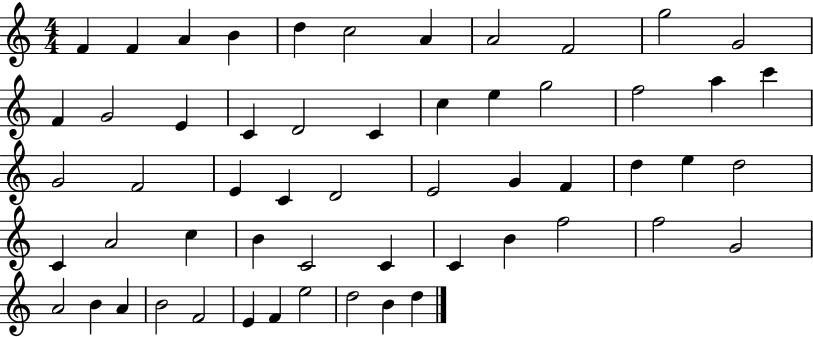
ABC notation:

X:1
T:
M:4/4
L:1/8
K:C
F2 F2 A2 B2 | d2 c4 A2 | A4 F4 | g4 G4 |
F2 G4 E2 | C2 D4 C2 | c2 e2 g4 | f4 a2 c'2 |
G4 F4 | E2 C2 D4 | E4 G2 F2 | d2 e2 d4 |
C2 A4 c2 | B2 C4 C2 | C2 B2 f4 | f4 G4 |
A4 B2 A2 | B4 F4 | E2 F2 e4 | d4 B2 d2 |]